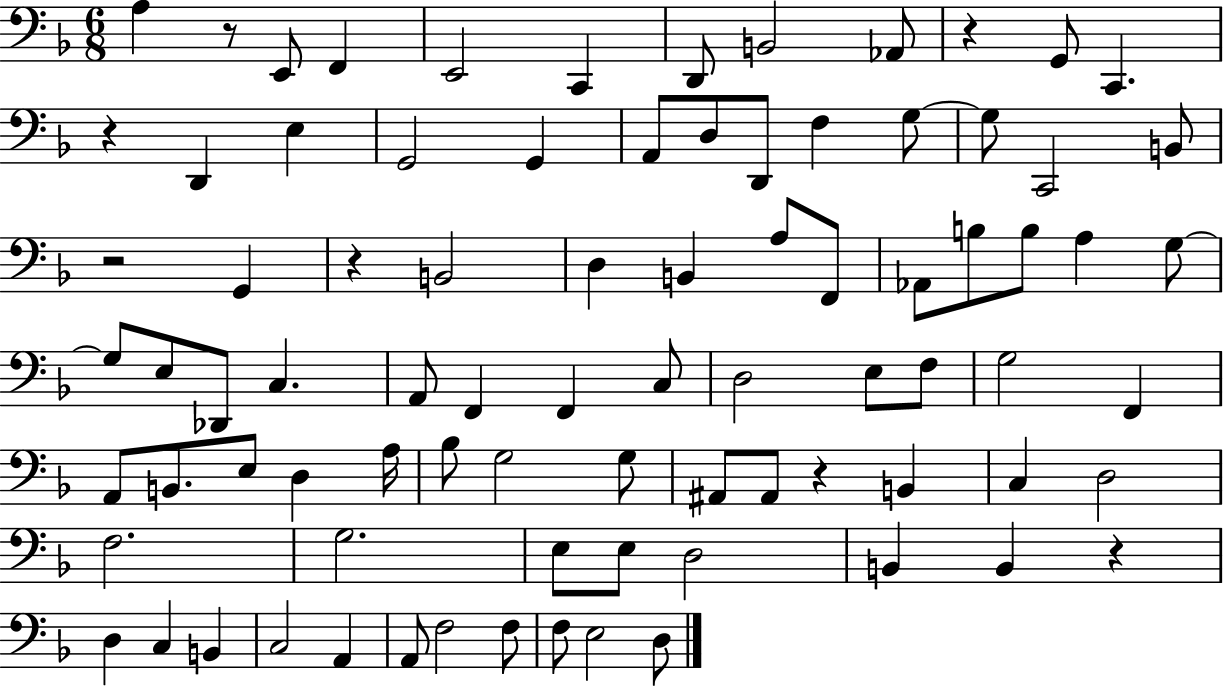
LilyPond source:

{
  \clef bass
  \numericTimeSignature
  \time 6/8
  \key f \major
  a4 r8 e,8 f,4 | e,2 c,4 | d,8 b,2 aes,8 | r4 g,8 c,4. | \break r4 d,4 e4 | g,2 g,4 | a,8 d8 d,8 f4 g8~ | g8 c,2 b,8 | \break r2 g,4 | r4 b,2 | d4 b,4 a8 f,8 | aes,8 b8 b8 a4 g8~ | \break g8 e8 des,8 c4. | a,8 f,4 f,4 c8 | d2 e8 f8 | g2 f,4 | \break a,8 b,8. e8 d4 a16 | bes8 g2 g8 | ais,8 ais,8 r4 b,4 | c4 d2 | \break f2. | g2. | e8 e8 d2 | b,4 b,4 r4 | \break d4 c4 b,4 | c2 a,4 | a,8 f2 f8 | f8 e2 d8 | \break \bar "|."
}